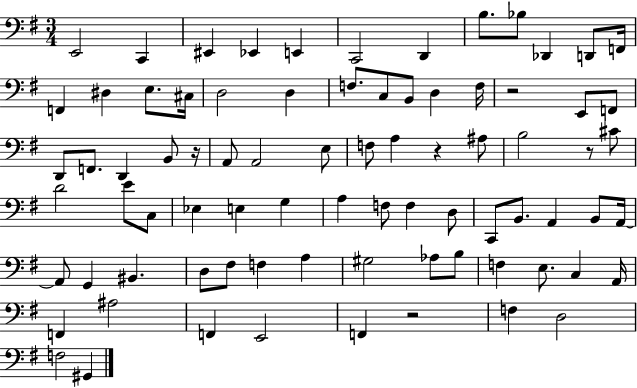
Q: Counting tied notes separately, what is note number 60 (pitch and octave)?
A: G#3